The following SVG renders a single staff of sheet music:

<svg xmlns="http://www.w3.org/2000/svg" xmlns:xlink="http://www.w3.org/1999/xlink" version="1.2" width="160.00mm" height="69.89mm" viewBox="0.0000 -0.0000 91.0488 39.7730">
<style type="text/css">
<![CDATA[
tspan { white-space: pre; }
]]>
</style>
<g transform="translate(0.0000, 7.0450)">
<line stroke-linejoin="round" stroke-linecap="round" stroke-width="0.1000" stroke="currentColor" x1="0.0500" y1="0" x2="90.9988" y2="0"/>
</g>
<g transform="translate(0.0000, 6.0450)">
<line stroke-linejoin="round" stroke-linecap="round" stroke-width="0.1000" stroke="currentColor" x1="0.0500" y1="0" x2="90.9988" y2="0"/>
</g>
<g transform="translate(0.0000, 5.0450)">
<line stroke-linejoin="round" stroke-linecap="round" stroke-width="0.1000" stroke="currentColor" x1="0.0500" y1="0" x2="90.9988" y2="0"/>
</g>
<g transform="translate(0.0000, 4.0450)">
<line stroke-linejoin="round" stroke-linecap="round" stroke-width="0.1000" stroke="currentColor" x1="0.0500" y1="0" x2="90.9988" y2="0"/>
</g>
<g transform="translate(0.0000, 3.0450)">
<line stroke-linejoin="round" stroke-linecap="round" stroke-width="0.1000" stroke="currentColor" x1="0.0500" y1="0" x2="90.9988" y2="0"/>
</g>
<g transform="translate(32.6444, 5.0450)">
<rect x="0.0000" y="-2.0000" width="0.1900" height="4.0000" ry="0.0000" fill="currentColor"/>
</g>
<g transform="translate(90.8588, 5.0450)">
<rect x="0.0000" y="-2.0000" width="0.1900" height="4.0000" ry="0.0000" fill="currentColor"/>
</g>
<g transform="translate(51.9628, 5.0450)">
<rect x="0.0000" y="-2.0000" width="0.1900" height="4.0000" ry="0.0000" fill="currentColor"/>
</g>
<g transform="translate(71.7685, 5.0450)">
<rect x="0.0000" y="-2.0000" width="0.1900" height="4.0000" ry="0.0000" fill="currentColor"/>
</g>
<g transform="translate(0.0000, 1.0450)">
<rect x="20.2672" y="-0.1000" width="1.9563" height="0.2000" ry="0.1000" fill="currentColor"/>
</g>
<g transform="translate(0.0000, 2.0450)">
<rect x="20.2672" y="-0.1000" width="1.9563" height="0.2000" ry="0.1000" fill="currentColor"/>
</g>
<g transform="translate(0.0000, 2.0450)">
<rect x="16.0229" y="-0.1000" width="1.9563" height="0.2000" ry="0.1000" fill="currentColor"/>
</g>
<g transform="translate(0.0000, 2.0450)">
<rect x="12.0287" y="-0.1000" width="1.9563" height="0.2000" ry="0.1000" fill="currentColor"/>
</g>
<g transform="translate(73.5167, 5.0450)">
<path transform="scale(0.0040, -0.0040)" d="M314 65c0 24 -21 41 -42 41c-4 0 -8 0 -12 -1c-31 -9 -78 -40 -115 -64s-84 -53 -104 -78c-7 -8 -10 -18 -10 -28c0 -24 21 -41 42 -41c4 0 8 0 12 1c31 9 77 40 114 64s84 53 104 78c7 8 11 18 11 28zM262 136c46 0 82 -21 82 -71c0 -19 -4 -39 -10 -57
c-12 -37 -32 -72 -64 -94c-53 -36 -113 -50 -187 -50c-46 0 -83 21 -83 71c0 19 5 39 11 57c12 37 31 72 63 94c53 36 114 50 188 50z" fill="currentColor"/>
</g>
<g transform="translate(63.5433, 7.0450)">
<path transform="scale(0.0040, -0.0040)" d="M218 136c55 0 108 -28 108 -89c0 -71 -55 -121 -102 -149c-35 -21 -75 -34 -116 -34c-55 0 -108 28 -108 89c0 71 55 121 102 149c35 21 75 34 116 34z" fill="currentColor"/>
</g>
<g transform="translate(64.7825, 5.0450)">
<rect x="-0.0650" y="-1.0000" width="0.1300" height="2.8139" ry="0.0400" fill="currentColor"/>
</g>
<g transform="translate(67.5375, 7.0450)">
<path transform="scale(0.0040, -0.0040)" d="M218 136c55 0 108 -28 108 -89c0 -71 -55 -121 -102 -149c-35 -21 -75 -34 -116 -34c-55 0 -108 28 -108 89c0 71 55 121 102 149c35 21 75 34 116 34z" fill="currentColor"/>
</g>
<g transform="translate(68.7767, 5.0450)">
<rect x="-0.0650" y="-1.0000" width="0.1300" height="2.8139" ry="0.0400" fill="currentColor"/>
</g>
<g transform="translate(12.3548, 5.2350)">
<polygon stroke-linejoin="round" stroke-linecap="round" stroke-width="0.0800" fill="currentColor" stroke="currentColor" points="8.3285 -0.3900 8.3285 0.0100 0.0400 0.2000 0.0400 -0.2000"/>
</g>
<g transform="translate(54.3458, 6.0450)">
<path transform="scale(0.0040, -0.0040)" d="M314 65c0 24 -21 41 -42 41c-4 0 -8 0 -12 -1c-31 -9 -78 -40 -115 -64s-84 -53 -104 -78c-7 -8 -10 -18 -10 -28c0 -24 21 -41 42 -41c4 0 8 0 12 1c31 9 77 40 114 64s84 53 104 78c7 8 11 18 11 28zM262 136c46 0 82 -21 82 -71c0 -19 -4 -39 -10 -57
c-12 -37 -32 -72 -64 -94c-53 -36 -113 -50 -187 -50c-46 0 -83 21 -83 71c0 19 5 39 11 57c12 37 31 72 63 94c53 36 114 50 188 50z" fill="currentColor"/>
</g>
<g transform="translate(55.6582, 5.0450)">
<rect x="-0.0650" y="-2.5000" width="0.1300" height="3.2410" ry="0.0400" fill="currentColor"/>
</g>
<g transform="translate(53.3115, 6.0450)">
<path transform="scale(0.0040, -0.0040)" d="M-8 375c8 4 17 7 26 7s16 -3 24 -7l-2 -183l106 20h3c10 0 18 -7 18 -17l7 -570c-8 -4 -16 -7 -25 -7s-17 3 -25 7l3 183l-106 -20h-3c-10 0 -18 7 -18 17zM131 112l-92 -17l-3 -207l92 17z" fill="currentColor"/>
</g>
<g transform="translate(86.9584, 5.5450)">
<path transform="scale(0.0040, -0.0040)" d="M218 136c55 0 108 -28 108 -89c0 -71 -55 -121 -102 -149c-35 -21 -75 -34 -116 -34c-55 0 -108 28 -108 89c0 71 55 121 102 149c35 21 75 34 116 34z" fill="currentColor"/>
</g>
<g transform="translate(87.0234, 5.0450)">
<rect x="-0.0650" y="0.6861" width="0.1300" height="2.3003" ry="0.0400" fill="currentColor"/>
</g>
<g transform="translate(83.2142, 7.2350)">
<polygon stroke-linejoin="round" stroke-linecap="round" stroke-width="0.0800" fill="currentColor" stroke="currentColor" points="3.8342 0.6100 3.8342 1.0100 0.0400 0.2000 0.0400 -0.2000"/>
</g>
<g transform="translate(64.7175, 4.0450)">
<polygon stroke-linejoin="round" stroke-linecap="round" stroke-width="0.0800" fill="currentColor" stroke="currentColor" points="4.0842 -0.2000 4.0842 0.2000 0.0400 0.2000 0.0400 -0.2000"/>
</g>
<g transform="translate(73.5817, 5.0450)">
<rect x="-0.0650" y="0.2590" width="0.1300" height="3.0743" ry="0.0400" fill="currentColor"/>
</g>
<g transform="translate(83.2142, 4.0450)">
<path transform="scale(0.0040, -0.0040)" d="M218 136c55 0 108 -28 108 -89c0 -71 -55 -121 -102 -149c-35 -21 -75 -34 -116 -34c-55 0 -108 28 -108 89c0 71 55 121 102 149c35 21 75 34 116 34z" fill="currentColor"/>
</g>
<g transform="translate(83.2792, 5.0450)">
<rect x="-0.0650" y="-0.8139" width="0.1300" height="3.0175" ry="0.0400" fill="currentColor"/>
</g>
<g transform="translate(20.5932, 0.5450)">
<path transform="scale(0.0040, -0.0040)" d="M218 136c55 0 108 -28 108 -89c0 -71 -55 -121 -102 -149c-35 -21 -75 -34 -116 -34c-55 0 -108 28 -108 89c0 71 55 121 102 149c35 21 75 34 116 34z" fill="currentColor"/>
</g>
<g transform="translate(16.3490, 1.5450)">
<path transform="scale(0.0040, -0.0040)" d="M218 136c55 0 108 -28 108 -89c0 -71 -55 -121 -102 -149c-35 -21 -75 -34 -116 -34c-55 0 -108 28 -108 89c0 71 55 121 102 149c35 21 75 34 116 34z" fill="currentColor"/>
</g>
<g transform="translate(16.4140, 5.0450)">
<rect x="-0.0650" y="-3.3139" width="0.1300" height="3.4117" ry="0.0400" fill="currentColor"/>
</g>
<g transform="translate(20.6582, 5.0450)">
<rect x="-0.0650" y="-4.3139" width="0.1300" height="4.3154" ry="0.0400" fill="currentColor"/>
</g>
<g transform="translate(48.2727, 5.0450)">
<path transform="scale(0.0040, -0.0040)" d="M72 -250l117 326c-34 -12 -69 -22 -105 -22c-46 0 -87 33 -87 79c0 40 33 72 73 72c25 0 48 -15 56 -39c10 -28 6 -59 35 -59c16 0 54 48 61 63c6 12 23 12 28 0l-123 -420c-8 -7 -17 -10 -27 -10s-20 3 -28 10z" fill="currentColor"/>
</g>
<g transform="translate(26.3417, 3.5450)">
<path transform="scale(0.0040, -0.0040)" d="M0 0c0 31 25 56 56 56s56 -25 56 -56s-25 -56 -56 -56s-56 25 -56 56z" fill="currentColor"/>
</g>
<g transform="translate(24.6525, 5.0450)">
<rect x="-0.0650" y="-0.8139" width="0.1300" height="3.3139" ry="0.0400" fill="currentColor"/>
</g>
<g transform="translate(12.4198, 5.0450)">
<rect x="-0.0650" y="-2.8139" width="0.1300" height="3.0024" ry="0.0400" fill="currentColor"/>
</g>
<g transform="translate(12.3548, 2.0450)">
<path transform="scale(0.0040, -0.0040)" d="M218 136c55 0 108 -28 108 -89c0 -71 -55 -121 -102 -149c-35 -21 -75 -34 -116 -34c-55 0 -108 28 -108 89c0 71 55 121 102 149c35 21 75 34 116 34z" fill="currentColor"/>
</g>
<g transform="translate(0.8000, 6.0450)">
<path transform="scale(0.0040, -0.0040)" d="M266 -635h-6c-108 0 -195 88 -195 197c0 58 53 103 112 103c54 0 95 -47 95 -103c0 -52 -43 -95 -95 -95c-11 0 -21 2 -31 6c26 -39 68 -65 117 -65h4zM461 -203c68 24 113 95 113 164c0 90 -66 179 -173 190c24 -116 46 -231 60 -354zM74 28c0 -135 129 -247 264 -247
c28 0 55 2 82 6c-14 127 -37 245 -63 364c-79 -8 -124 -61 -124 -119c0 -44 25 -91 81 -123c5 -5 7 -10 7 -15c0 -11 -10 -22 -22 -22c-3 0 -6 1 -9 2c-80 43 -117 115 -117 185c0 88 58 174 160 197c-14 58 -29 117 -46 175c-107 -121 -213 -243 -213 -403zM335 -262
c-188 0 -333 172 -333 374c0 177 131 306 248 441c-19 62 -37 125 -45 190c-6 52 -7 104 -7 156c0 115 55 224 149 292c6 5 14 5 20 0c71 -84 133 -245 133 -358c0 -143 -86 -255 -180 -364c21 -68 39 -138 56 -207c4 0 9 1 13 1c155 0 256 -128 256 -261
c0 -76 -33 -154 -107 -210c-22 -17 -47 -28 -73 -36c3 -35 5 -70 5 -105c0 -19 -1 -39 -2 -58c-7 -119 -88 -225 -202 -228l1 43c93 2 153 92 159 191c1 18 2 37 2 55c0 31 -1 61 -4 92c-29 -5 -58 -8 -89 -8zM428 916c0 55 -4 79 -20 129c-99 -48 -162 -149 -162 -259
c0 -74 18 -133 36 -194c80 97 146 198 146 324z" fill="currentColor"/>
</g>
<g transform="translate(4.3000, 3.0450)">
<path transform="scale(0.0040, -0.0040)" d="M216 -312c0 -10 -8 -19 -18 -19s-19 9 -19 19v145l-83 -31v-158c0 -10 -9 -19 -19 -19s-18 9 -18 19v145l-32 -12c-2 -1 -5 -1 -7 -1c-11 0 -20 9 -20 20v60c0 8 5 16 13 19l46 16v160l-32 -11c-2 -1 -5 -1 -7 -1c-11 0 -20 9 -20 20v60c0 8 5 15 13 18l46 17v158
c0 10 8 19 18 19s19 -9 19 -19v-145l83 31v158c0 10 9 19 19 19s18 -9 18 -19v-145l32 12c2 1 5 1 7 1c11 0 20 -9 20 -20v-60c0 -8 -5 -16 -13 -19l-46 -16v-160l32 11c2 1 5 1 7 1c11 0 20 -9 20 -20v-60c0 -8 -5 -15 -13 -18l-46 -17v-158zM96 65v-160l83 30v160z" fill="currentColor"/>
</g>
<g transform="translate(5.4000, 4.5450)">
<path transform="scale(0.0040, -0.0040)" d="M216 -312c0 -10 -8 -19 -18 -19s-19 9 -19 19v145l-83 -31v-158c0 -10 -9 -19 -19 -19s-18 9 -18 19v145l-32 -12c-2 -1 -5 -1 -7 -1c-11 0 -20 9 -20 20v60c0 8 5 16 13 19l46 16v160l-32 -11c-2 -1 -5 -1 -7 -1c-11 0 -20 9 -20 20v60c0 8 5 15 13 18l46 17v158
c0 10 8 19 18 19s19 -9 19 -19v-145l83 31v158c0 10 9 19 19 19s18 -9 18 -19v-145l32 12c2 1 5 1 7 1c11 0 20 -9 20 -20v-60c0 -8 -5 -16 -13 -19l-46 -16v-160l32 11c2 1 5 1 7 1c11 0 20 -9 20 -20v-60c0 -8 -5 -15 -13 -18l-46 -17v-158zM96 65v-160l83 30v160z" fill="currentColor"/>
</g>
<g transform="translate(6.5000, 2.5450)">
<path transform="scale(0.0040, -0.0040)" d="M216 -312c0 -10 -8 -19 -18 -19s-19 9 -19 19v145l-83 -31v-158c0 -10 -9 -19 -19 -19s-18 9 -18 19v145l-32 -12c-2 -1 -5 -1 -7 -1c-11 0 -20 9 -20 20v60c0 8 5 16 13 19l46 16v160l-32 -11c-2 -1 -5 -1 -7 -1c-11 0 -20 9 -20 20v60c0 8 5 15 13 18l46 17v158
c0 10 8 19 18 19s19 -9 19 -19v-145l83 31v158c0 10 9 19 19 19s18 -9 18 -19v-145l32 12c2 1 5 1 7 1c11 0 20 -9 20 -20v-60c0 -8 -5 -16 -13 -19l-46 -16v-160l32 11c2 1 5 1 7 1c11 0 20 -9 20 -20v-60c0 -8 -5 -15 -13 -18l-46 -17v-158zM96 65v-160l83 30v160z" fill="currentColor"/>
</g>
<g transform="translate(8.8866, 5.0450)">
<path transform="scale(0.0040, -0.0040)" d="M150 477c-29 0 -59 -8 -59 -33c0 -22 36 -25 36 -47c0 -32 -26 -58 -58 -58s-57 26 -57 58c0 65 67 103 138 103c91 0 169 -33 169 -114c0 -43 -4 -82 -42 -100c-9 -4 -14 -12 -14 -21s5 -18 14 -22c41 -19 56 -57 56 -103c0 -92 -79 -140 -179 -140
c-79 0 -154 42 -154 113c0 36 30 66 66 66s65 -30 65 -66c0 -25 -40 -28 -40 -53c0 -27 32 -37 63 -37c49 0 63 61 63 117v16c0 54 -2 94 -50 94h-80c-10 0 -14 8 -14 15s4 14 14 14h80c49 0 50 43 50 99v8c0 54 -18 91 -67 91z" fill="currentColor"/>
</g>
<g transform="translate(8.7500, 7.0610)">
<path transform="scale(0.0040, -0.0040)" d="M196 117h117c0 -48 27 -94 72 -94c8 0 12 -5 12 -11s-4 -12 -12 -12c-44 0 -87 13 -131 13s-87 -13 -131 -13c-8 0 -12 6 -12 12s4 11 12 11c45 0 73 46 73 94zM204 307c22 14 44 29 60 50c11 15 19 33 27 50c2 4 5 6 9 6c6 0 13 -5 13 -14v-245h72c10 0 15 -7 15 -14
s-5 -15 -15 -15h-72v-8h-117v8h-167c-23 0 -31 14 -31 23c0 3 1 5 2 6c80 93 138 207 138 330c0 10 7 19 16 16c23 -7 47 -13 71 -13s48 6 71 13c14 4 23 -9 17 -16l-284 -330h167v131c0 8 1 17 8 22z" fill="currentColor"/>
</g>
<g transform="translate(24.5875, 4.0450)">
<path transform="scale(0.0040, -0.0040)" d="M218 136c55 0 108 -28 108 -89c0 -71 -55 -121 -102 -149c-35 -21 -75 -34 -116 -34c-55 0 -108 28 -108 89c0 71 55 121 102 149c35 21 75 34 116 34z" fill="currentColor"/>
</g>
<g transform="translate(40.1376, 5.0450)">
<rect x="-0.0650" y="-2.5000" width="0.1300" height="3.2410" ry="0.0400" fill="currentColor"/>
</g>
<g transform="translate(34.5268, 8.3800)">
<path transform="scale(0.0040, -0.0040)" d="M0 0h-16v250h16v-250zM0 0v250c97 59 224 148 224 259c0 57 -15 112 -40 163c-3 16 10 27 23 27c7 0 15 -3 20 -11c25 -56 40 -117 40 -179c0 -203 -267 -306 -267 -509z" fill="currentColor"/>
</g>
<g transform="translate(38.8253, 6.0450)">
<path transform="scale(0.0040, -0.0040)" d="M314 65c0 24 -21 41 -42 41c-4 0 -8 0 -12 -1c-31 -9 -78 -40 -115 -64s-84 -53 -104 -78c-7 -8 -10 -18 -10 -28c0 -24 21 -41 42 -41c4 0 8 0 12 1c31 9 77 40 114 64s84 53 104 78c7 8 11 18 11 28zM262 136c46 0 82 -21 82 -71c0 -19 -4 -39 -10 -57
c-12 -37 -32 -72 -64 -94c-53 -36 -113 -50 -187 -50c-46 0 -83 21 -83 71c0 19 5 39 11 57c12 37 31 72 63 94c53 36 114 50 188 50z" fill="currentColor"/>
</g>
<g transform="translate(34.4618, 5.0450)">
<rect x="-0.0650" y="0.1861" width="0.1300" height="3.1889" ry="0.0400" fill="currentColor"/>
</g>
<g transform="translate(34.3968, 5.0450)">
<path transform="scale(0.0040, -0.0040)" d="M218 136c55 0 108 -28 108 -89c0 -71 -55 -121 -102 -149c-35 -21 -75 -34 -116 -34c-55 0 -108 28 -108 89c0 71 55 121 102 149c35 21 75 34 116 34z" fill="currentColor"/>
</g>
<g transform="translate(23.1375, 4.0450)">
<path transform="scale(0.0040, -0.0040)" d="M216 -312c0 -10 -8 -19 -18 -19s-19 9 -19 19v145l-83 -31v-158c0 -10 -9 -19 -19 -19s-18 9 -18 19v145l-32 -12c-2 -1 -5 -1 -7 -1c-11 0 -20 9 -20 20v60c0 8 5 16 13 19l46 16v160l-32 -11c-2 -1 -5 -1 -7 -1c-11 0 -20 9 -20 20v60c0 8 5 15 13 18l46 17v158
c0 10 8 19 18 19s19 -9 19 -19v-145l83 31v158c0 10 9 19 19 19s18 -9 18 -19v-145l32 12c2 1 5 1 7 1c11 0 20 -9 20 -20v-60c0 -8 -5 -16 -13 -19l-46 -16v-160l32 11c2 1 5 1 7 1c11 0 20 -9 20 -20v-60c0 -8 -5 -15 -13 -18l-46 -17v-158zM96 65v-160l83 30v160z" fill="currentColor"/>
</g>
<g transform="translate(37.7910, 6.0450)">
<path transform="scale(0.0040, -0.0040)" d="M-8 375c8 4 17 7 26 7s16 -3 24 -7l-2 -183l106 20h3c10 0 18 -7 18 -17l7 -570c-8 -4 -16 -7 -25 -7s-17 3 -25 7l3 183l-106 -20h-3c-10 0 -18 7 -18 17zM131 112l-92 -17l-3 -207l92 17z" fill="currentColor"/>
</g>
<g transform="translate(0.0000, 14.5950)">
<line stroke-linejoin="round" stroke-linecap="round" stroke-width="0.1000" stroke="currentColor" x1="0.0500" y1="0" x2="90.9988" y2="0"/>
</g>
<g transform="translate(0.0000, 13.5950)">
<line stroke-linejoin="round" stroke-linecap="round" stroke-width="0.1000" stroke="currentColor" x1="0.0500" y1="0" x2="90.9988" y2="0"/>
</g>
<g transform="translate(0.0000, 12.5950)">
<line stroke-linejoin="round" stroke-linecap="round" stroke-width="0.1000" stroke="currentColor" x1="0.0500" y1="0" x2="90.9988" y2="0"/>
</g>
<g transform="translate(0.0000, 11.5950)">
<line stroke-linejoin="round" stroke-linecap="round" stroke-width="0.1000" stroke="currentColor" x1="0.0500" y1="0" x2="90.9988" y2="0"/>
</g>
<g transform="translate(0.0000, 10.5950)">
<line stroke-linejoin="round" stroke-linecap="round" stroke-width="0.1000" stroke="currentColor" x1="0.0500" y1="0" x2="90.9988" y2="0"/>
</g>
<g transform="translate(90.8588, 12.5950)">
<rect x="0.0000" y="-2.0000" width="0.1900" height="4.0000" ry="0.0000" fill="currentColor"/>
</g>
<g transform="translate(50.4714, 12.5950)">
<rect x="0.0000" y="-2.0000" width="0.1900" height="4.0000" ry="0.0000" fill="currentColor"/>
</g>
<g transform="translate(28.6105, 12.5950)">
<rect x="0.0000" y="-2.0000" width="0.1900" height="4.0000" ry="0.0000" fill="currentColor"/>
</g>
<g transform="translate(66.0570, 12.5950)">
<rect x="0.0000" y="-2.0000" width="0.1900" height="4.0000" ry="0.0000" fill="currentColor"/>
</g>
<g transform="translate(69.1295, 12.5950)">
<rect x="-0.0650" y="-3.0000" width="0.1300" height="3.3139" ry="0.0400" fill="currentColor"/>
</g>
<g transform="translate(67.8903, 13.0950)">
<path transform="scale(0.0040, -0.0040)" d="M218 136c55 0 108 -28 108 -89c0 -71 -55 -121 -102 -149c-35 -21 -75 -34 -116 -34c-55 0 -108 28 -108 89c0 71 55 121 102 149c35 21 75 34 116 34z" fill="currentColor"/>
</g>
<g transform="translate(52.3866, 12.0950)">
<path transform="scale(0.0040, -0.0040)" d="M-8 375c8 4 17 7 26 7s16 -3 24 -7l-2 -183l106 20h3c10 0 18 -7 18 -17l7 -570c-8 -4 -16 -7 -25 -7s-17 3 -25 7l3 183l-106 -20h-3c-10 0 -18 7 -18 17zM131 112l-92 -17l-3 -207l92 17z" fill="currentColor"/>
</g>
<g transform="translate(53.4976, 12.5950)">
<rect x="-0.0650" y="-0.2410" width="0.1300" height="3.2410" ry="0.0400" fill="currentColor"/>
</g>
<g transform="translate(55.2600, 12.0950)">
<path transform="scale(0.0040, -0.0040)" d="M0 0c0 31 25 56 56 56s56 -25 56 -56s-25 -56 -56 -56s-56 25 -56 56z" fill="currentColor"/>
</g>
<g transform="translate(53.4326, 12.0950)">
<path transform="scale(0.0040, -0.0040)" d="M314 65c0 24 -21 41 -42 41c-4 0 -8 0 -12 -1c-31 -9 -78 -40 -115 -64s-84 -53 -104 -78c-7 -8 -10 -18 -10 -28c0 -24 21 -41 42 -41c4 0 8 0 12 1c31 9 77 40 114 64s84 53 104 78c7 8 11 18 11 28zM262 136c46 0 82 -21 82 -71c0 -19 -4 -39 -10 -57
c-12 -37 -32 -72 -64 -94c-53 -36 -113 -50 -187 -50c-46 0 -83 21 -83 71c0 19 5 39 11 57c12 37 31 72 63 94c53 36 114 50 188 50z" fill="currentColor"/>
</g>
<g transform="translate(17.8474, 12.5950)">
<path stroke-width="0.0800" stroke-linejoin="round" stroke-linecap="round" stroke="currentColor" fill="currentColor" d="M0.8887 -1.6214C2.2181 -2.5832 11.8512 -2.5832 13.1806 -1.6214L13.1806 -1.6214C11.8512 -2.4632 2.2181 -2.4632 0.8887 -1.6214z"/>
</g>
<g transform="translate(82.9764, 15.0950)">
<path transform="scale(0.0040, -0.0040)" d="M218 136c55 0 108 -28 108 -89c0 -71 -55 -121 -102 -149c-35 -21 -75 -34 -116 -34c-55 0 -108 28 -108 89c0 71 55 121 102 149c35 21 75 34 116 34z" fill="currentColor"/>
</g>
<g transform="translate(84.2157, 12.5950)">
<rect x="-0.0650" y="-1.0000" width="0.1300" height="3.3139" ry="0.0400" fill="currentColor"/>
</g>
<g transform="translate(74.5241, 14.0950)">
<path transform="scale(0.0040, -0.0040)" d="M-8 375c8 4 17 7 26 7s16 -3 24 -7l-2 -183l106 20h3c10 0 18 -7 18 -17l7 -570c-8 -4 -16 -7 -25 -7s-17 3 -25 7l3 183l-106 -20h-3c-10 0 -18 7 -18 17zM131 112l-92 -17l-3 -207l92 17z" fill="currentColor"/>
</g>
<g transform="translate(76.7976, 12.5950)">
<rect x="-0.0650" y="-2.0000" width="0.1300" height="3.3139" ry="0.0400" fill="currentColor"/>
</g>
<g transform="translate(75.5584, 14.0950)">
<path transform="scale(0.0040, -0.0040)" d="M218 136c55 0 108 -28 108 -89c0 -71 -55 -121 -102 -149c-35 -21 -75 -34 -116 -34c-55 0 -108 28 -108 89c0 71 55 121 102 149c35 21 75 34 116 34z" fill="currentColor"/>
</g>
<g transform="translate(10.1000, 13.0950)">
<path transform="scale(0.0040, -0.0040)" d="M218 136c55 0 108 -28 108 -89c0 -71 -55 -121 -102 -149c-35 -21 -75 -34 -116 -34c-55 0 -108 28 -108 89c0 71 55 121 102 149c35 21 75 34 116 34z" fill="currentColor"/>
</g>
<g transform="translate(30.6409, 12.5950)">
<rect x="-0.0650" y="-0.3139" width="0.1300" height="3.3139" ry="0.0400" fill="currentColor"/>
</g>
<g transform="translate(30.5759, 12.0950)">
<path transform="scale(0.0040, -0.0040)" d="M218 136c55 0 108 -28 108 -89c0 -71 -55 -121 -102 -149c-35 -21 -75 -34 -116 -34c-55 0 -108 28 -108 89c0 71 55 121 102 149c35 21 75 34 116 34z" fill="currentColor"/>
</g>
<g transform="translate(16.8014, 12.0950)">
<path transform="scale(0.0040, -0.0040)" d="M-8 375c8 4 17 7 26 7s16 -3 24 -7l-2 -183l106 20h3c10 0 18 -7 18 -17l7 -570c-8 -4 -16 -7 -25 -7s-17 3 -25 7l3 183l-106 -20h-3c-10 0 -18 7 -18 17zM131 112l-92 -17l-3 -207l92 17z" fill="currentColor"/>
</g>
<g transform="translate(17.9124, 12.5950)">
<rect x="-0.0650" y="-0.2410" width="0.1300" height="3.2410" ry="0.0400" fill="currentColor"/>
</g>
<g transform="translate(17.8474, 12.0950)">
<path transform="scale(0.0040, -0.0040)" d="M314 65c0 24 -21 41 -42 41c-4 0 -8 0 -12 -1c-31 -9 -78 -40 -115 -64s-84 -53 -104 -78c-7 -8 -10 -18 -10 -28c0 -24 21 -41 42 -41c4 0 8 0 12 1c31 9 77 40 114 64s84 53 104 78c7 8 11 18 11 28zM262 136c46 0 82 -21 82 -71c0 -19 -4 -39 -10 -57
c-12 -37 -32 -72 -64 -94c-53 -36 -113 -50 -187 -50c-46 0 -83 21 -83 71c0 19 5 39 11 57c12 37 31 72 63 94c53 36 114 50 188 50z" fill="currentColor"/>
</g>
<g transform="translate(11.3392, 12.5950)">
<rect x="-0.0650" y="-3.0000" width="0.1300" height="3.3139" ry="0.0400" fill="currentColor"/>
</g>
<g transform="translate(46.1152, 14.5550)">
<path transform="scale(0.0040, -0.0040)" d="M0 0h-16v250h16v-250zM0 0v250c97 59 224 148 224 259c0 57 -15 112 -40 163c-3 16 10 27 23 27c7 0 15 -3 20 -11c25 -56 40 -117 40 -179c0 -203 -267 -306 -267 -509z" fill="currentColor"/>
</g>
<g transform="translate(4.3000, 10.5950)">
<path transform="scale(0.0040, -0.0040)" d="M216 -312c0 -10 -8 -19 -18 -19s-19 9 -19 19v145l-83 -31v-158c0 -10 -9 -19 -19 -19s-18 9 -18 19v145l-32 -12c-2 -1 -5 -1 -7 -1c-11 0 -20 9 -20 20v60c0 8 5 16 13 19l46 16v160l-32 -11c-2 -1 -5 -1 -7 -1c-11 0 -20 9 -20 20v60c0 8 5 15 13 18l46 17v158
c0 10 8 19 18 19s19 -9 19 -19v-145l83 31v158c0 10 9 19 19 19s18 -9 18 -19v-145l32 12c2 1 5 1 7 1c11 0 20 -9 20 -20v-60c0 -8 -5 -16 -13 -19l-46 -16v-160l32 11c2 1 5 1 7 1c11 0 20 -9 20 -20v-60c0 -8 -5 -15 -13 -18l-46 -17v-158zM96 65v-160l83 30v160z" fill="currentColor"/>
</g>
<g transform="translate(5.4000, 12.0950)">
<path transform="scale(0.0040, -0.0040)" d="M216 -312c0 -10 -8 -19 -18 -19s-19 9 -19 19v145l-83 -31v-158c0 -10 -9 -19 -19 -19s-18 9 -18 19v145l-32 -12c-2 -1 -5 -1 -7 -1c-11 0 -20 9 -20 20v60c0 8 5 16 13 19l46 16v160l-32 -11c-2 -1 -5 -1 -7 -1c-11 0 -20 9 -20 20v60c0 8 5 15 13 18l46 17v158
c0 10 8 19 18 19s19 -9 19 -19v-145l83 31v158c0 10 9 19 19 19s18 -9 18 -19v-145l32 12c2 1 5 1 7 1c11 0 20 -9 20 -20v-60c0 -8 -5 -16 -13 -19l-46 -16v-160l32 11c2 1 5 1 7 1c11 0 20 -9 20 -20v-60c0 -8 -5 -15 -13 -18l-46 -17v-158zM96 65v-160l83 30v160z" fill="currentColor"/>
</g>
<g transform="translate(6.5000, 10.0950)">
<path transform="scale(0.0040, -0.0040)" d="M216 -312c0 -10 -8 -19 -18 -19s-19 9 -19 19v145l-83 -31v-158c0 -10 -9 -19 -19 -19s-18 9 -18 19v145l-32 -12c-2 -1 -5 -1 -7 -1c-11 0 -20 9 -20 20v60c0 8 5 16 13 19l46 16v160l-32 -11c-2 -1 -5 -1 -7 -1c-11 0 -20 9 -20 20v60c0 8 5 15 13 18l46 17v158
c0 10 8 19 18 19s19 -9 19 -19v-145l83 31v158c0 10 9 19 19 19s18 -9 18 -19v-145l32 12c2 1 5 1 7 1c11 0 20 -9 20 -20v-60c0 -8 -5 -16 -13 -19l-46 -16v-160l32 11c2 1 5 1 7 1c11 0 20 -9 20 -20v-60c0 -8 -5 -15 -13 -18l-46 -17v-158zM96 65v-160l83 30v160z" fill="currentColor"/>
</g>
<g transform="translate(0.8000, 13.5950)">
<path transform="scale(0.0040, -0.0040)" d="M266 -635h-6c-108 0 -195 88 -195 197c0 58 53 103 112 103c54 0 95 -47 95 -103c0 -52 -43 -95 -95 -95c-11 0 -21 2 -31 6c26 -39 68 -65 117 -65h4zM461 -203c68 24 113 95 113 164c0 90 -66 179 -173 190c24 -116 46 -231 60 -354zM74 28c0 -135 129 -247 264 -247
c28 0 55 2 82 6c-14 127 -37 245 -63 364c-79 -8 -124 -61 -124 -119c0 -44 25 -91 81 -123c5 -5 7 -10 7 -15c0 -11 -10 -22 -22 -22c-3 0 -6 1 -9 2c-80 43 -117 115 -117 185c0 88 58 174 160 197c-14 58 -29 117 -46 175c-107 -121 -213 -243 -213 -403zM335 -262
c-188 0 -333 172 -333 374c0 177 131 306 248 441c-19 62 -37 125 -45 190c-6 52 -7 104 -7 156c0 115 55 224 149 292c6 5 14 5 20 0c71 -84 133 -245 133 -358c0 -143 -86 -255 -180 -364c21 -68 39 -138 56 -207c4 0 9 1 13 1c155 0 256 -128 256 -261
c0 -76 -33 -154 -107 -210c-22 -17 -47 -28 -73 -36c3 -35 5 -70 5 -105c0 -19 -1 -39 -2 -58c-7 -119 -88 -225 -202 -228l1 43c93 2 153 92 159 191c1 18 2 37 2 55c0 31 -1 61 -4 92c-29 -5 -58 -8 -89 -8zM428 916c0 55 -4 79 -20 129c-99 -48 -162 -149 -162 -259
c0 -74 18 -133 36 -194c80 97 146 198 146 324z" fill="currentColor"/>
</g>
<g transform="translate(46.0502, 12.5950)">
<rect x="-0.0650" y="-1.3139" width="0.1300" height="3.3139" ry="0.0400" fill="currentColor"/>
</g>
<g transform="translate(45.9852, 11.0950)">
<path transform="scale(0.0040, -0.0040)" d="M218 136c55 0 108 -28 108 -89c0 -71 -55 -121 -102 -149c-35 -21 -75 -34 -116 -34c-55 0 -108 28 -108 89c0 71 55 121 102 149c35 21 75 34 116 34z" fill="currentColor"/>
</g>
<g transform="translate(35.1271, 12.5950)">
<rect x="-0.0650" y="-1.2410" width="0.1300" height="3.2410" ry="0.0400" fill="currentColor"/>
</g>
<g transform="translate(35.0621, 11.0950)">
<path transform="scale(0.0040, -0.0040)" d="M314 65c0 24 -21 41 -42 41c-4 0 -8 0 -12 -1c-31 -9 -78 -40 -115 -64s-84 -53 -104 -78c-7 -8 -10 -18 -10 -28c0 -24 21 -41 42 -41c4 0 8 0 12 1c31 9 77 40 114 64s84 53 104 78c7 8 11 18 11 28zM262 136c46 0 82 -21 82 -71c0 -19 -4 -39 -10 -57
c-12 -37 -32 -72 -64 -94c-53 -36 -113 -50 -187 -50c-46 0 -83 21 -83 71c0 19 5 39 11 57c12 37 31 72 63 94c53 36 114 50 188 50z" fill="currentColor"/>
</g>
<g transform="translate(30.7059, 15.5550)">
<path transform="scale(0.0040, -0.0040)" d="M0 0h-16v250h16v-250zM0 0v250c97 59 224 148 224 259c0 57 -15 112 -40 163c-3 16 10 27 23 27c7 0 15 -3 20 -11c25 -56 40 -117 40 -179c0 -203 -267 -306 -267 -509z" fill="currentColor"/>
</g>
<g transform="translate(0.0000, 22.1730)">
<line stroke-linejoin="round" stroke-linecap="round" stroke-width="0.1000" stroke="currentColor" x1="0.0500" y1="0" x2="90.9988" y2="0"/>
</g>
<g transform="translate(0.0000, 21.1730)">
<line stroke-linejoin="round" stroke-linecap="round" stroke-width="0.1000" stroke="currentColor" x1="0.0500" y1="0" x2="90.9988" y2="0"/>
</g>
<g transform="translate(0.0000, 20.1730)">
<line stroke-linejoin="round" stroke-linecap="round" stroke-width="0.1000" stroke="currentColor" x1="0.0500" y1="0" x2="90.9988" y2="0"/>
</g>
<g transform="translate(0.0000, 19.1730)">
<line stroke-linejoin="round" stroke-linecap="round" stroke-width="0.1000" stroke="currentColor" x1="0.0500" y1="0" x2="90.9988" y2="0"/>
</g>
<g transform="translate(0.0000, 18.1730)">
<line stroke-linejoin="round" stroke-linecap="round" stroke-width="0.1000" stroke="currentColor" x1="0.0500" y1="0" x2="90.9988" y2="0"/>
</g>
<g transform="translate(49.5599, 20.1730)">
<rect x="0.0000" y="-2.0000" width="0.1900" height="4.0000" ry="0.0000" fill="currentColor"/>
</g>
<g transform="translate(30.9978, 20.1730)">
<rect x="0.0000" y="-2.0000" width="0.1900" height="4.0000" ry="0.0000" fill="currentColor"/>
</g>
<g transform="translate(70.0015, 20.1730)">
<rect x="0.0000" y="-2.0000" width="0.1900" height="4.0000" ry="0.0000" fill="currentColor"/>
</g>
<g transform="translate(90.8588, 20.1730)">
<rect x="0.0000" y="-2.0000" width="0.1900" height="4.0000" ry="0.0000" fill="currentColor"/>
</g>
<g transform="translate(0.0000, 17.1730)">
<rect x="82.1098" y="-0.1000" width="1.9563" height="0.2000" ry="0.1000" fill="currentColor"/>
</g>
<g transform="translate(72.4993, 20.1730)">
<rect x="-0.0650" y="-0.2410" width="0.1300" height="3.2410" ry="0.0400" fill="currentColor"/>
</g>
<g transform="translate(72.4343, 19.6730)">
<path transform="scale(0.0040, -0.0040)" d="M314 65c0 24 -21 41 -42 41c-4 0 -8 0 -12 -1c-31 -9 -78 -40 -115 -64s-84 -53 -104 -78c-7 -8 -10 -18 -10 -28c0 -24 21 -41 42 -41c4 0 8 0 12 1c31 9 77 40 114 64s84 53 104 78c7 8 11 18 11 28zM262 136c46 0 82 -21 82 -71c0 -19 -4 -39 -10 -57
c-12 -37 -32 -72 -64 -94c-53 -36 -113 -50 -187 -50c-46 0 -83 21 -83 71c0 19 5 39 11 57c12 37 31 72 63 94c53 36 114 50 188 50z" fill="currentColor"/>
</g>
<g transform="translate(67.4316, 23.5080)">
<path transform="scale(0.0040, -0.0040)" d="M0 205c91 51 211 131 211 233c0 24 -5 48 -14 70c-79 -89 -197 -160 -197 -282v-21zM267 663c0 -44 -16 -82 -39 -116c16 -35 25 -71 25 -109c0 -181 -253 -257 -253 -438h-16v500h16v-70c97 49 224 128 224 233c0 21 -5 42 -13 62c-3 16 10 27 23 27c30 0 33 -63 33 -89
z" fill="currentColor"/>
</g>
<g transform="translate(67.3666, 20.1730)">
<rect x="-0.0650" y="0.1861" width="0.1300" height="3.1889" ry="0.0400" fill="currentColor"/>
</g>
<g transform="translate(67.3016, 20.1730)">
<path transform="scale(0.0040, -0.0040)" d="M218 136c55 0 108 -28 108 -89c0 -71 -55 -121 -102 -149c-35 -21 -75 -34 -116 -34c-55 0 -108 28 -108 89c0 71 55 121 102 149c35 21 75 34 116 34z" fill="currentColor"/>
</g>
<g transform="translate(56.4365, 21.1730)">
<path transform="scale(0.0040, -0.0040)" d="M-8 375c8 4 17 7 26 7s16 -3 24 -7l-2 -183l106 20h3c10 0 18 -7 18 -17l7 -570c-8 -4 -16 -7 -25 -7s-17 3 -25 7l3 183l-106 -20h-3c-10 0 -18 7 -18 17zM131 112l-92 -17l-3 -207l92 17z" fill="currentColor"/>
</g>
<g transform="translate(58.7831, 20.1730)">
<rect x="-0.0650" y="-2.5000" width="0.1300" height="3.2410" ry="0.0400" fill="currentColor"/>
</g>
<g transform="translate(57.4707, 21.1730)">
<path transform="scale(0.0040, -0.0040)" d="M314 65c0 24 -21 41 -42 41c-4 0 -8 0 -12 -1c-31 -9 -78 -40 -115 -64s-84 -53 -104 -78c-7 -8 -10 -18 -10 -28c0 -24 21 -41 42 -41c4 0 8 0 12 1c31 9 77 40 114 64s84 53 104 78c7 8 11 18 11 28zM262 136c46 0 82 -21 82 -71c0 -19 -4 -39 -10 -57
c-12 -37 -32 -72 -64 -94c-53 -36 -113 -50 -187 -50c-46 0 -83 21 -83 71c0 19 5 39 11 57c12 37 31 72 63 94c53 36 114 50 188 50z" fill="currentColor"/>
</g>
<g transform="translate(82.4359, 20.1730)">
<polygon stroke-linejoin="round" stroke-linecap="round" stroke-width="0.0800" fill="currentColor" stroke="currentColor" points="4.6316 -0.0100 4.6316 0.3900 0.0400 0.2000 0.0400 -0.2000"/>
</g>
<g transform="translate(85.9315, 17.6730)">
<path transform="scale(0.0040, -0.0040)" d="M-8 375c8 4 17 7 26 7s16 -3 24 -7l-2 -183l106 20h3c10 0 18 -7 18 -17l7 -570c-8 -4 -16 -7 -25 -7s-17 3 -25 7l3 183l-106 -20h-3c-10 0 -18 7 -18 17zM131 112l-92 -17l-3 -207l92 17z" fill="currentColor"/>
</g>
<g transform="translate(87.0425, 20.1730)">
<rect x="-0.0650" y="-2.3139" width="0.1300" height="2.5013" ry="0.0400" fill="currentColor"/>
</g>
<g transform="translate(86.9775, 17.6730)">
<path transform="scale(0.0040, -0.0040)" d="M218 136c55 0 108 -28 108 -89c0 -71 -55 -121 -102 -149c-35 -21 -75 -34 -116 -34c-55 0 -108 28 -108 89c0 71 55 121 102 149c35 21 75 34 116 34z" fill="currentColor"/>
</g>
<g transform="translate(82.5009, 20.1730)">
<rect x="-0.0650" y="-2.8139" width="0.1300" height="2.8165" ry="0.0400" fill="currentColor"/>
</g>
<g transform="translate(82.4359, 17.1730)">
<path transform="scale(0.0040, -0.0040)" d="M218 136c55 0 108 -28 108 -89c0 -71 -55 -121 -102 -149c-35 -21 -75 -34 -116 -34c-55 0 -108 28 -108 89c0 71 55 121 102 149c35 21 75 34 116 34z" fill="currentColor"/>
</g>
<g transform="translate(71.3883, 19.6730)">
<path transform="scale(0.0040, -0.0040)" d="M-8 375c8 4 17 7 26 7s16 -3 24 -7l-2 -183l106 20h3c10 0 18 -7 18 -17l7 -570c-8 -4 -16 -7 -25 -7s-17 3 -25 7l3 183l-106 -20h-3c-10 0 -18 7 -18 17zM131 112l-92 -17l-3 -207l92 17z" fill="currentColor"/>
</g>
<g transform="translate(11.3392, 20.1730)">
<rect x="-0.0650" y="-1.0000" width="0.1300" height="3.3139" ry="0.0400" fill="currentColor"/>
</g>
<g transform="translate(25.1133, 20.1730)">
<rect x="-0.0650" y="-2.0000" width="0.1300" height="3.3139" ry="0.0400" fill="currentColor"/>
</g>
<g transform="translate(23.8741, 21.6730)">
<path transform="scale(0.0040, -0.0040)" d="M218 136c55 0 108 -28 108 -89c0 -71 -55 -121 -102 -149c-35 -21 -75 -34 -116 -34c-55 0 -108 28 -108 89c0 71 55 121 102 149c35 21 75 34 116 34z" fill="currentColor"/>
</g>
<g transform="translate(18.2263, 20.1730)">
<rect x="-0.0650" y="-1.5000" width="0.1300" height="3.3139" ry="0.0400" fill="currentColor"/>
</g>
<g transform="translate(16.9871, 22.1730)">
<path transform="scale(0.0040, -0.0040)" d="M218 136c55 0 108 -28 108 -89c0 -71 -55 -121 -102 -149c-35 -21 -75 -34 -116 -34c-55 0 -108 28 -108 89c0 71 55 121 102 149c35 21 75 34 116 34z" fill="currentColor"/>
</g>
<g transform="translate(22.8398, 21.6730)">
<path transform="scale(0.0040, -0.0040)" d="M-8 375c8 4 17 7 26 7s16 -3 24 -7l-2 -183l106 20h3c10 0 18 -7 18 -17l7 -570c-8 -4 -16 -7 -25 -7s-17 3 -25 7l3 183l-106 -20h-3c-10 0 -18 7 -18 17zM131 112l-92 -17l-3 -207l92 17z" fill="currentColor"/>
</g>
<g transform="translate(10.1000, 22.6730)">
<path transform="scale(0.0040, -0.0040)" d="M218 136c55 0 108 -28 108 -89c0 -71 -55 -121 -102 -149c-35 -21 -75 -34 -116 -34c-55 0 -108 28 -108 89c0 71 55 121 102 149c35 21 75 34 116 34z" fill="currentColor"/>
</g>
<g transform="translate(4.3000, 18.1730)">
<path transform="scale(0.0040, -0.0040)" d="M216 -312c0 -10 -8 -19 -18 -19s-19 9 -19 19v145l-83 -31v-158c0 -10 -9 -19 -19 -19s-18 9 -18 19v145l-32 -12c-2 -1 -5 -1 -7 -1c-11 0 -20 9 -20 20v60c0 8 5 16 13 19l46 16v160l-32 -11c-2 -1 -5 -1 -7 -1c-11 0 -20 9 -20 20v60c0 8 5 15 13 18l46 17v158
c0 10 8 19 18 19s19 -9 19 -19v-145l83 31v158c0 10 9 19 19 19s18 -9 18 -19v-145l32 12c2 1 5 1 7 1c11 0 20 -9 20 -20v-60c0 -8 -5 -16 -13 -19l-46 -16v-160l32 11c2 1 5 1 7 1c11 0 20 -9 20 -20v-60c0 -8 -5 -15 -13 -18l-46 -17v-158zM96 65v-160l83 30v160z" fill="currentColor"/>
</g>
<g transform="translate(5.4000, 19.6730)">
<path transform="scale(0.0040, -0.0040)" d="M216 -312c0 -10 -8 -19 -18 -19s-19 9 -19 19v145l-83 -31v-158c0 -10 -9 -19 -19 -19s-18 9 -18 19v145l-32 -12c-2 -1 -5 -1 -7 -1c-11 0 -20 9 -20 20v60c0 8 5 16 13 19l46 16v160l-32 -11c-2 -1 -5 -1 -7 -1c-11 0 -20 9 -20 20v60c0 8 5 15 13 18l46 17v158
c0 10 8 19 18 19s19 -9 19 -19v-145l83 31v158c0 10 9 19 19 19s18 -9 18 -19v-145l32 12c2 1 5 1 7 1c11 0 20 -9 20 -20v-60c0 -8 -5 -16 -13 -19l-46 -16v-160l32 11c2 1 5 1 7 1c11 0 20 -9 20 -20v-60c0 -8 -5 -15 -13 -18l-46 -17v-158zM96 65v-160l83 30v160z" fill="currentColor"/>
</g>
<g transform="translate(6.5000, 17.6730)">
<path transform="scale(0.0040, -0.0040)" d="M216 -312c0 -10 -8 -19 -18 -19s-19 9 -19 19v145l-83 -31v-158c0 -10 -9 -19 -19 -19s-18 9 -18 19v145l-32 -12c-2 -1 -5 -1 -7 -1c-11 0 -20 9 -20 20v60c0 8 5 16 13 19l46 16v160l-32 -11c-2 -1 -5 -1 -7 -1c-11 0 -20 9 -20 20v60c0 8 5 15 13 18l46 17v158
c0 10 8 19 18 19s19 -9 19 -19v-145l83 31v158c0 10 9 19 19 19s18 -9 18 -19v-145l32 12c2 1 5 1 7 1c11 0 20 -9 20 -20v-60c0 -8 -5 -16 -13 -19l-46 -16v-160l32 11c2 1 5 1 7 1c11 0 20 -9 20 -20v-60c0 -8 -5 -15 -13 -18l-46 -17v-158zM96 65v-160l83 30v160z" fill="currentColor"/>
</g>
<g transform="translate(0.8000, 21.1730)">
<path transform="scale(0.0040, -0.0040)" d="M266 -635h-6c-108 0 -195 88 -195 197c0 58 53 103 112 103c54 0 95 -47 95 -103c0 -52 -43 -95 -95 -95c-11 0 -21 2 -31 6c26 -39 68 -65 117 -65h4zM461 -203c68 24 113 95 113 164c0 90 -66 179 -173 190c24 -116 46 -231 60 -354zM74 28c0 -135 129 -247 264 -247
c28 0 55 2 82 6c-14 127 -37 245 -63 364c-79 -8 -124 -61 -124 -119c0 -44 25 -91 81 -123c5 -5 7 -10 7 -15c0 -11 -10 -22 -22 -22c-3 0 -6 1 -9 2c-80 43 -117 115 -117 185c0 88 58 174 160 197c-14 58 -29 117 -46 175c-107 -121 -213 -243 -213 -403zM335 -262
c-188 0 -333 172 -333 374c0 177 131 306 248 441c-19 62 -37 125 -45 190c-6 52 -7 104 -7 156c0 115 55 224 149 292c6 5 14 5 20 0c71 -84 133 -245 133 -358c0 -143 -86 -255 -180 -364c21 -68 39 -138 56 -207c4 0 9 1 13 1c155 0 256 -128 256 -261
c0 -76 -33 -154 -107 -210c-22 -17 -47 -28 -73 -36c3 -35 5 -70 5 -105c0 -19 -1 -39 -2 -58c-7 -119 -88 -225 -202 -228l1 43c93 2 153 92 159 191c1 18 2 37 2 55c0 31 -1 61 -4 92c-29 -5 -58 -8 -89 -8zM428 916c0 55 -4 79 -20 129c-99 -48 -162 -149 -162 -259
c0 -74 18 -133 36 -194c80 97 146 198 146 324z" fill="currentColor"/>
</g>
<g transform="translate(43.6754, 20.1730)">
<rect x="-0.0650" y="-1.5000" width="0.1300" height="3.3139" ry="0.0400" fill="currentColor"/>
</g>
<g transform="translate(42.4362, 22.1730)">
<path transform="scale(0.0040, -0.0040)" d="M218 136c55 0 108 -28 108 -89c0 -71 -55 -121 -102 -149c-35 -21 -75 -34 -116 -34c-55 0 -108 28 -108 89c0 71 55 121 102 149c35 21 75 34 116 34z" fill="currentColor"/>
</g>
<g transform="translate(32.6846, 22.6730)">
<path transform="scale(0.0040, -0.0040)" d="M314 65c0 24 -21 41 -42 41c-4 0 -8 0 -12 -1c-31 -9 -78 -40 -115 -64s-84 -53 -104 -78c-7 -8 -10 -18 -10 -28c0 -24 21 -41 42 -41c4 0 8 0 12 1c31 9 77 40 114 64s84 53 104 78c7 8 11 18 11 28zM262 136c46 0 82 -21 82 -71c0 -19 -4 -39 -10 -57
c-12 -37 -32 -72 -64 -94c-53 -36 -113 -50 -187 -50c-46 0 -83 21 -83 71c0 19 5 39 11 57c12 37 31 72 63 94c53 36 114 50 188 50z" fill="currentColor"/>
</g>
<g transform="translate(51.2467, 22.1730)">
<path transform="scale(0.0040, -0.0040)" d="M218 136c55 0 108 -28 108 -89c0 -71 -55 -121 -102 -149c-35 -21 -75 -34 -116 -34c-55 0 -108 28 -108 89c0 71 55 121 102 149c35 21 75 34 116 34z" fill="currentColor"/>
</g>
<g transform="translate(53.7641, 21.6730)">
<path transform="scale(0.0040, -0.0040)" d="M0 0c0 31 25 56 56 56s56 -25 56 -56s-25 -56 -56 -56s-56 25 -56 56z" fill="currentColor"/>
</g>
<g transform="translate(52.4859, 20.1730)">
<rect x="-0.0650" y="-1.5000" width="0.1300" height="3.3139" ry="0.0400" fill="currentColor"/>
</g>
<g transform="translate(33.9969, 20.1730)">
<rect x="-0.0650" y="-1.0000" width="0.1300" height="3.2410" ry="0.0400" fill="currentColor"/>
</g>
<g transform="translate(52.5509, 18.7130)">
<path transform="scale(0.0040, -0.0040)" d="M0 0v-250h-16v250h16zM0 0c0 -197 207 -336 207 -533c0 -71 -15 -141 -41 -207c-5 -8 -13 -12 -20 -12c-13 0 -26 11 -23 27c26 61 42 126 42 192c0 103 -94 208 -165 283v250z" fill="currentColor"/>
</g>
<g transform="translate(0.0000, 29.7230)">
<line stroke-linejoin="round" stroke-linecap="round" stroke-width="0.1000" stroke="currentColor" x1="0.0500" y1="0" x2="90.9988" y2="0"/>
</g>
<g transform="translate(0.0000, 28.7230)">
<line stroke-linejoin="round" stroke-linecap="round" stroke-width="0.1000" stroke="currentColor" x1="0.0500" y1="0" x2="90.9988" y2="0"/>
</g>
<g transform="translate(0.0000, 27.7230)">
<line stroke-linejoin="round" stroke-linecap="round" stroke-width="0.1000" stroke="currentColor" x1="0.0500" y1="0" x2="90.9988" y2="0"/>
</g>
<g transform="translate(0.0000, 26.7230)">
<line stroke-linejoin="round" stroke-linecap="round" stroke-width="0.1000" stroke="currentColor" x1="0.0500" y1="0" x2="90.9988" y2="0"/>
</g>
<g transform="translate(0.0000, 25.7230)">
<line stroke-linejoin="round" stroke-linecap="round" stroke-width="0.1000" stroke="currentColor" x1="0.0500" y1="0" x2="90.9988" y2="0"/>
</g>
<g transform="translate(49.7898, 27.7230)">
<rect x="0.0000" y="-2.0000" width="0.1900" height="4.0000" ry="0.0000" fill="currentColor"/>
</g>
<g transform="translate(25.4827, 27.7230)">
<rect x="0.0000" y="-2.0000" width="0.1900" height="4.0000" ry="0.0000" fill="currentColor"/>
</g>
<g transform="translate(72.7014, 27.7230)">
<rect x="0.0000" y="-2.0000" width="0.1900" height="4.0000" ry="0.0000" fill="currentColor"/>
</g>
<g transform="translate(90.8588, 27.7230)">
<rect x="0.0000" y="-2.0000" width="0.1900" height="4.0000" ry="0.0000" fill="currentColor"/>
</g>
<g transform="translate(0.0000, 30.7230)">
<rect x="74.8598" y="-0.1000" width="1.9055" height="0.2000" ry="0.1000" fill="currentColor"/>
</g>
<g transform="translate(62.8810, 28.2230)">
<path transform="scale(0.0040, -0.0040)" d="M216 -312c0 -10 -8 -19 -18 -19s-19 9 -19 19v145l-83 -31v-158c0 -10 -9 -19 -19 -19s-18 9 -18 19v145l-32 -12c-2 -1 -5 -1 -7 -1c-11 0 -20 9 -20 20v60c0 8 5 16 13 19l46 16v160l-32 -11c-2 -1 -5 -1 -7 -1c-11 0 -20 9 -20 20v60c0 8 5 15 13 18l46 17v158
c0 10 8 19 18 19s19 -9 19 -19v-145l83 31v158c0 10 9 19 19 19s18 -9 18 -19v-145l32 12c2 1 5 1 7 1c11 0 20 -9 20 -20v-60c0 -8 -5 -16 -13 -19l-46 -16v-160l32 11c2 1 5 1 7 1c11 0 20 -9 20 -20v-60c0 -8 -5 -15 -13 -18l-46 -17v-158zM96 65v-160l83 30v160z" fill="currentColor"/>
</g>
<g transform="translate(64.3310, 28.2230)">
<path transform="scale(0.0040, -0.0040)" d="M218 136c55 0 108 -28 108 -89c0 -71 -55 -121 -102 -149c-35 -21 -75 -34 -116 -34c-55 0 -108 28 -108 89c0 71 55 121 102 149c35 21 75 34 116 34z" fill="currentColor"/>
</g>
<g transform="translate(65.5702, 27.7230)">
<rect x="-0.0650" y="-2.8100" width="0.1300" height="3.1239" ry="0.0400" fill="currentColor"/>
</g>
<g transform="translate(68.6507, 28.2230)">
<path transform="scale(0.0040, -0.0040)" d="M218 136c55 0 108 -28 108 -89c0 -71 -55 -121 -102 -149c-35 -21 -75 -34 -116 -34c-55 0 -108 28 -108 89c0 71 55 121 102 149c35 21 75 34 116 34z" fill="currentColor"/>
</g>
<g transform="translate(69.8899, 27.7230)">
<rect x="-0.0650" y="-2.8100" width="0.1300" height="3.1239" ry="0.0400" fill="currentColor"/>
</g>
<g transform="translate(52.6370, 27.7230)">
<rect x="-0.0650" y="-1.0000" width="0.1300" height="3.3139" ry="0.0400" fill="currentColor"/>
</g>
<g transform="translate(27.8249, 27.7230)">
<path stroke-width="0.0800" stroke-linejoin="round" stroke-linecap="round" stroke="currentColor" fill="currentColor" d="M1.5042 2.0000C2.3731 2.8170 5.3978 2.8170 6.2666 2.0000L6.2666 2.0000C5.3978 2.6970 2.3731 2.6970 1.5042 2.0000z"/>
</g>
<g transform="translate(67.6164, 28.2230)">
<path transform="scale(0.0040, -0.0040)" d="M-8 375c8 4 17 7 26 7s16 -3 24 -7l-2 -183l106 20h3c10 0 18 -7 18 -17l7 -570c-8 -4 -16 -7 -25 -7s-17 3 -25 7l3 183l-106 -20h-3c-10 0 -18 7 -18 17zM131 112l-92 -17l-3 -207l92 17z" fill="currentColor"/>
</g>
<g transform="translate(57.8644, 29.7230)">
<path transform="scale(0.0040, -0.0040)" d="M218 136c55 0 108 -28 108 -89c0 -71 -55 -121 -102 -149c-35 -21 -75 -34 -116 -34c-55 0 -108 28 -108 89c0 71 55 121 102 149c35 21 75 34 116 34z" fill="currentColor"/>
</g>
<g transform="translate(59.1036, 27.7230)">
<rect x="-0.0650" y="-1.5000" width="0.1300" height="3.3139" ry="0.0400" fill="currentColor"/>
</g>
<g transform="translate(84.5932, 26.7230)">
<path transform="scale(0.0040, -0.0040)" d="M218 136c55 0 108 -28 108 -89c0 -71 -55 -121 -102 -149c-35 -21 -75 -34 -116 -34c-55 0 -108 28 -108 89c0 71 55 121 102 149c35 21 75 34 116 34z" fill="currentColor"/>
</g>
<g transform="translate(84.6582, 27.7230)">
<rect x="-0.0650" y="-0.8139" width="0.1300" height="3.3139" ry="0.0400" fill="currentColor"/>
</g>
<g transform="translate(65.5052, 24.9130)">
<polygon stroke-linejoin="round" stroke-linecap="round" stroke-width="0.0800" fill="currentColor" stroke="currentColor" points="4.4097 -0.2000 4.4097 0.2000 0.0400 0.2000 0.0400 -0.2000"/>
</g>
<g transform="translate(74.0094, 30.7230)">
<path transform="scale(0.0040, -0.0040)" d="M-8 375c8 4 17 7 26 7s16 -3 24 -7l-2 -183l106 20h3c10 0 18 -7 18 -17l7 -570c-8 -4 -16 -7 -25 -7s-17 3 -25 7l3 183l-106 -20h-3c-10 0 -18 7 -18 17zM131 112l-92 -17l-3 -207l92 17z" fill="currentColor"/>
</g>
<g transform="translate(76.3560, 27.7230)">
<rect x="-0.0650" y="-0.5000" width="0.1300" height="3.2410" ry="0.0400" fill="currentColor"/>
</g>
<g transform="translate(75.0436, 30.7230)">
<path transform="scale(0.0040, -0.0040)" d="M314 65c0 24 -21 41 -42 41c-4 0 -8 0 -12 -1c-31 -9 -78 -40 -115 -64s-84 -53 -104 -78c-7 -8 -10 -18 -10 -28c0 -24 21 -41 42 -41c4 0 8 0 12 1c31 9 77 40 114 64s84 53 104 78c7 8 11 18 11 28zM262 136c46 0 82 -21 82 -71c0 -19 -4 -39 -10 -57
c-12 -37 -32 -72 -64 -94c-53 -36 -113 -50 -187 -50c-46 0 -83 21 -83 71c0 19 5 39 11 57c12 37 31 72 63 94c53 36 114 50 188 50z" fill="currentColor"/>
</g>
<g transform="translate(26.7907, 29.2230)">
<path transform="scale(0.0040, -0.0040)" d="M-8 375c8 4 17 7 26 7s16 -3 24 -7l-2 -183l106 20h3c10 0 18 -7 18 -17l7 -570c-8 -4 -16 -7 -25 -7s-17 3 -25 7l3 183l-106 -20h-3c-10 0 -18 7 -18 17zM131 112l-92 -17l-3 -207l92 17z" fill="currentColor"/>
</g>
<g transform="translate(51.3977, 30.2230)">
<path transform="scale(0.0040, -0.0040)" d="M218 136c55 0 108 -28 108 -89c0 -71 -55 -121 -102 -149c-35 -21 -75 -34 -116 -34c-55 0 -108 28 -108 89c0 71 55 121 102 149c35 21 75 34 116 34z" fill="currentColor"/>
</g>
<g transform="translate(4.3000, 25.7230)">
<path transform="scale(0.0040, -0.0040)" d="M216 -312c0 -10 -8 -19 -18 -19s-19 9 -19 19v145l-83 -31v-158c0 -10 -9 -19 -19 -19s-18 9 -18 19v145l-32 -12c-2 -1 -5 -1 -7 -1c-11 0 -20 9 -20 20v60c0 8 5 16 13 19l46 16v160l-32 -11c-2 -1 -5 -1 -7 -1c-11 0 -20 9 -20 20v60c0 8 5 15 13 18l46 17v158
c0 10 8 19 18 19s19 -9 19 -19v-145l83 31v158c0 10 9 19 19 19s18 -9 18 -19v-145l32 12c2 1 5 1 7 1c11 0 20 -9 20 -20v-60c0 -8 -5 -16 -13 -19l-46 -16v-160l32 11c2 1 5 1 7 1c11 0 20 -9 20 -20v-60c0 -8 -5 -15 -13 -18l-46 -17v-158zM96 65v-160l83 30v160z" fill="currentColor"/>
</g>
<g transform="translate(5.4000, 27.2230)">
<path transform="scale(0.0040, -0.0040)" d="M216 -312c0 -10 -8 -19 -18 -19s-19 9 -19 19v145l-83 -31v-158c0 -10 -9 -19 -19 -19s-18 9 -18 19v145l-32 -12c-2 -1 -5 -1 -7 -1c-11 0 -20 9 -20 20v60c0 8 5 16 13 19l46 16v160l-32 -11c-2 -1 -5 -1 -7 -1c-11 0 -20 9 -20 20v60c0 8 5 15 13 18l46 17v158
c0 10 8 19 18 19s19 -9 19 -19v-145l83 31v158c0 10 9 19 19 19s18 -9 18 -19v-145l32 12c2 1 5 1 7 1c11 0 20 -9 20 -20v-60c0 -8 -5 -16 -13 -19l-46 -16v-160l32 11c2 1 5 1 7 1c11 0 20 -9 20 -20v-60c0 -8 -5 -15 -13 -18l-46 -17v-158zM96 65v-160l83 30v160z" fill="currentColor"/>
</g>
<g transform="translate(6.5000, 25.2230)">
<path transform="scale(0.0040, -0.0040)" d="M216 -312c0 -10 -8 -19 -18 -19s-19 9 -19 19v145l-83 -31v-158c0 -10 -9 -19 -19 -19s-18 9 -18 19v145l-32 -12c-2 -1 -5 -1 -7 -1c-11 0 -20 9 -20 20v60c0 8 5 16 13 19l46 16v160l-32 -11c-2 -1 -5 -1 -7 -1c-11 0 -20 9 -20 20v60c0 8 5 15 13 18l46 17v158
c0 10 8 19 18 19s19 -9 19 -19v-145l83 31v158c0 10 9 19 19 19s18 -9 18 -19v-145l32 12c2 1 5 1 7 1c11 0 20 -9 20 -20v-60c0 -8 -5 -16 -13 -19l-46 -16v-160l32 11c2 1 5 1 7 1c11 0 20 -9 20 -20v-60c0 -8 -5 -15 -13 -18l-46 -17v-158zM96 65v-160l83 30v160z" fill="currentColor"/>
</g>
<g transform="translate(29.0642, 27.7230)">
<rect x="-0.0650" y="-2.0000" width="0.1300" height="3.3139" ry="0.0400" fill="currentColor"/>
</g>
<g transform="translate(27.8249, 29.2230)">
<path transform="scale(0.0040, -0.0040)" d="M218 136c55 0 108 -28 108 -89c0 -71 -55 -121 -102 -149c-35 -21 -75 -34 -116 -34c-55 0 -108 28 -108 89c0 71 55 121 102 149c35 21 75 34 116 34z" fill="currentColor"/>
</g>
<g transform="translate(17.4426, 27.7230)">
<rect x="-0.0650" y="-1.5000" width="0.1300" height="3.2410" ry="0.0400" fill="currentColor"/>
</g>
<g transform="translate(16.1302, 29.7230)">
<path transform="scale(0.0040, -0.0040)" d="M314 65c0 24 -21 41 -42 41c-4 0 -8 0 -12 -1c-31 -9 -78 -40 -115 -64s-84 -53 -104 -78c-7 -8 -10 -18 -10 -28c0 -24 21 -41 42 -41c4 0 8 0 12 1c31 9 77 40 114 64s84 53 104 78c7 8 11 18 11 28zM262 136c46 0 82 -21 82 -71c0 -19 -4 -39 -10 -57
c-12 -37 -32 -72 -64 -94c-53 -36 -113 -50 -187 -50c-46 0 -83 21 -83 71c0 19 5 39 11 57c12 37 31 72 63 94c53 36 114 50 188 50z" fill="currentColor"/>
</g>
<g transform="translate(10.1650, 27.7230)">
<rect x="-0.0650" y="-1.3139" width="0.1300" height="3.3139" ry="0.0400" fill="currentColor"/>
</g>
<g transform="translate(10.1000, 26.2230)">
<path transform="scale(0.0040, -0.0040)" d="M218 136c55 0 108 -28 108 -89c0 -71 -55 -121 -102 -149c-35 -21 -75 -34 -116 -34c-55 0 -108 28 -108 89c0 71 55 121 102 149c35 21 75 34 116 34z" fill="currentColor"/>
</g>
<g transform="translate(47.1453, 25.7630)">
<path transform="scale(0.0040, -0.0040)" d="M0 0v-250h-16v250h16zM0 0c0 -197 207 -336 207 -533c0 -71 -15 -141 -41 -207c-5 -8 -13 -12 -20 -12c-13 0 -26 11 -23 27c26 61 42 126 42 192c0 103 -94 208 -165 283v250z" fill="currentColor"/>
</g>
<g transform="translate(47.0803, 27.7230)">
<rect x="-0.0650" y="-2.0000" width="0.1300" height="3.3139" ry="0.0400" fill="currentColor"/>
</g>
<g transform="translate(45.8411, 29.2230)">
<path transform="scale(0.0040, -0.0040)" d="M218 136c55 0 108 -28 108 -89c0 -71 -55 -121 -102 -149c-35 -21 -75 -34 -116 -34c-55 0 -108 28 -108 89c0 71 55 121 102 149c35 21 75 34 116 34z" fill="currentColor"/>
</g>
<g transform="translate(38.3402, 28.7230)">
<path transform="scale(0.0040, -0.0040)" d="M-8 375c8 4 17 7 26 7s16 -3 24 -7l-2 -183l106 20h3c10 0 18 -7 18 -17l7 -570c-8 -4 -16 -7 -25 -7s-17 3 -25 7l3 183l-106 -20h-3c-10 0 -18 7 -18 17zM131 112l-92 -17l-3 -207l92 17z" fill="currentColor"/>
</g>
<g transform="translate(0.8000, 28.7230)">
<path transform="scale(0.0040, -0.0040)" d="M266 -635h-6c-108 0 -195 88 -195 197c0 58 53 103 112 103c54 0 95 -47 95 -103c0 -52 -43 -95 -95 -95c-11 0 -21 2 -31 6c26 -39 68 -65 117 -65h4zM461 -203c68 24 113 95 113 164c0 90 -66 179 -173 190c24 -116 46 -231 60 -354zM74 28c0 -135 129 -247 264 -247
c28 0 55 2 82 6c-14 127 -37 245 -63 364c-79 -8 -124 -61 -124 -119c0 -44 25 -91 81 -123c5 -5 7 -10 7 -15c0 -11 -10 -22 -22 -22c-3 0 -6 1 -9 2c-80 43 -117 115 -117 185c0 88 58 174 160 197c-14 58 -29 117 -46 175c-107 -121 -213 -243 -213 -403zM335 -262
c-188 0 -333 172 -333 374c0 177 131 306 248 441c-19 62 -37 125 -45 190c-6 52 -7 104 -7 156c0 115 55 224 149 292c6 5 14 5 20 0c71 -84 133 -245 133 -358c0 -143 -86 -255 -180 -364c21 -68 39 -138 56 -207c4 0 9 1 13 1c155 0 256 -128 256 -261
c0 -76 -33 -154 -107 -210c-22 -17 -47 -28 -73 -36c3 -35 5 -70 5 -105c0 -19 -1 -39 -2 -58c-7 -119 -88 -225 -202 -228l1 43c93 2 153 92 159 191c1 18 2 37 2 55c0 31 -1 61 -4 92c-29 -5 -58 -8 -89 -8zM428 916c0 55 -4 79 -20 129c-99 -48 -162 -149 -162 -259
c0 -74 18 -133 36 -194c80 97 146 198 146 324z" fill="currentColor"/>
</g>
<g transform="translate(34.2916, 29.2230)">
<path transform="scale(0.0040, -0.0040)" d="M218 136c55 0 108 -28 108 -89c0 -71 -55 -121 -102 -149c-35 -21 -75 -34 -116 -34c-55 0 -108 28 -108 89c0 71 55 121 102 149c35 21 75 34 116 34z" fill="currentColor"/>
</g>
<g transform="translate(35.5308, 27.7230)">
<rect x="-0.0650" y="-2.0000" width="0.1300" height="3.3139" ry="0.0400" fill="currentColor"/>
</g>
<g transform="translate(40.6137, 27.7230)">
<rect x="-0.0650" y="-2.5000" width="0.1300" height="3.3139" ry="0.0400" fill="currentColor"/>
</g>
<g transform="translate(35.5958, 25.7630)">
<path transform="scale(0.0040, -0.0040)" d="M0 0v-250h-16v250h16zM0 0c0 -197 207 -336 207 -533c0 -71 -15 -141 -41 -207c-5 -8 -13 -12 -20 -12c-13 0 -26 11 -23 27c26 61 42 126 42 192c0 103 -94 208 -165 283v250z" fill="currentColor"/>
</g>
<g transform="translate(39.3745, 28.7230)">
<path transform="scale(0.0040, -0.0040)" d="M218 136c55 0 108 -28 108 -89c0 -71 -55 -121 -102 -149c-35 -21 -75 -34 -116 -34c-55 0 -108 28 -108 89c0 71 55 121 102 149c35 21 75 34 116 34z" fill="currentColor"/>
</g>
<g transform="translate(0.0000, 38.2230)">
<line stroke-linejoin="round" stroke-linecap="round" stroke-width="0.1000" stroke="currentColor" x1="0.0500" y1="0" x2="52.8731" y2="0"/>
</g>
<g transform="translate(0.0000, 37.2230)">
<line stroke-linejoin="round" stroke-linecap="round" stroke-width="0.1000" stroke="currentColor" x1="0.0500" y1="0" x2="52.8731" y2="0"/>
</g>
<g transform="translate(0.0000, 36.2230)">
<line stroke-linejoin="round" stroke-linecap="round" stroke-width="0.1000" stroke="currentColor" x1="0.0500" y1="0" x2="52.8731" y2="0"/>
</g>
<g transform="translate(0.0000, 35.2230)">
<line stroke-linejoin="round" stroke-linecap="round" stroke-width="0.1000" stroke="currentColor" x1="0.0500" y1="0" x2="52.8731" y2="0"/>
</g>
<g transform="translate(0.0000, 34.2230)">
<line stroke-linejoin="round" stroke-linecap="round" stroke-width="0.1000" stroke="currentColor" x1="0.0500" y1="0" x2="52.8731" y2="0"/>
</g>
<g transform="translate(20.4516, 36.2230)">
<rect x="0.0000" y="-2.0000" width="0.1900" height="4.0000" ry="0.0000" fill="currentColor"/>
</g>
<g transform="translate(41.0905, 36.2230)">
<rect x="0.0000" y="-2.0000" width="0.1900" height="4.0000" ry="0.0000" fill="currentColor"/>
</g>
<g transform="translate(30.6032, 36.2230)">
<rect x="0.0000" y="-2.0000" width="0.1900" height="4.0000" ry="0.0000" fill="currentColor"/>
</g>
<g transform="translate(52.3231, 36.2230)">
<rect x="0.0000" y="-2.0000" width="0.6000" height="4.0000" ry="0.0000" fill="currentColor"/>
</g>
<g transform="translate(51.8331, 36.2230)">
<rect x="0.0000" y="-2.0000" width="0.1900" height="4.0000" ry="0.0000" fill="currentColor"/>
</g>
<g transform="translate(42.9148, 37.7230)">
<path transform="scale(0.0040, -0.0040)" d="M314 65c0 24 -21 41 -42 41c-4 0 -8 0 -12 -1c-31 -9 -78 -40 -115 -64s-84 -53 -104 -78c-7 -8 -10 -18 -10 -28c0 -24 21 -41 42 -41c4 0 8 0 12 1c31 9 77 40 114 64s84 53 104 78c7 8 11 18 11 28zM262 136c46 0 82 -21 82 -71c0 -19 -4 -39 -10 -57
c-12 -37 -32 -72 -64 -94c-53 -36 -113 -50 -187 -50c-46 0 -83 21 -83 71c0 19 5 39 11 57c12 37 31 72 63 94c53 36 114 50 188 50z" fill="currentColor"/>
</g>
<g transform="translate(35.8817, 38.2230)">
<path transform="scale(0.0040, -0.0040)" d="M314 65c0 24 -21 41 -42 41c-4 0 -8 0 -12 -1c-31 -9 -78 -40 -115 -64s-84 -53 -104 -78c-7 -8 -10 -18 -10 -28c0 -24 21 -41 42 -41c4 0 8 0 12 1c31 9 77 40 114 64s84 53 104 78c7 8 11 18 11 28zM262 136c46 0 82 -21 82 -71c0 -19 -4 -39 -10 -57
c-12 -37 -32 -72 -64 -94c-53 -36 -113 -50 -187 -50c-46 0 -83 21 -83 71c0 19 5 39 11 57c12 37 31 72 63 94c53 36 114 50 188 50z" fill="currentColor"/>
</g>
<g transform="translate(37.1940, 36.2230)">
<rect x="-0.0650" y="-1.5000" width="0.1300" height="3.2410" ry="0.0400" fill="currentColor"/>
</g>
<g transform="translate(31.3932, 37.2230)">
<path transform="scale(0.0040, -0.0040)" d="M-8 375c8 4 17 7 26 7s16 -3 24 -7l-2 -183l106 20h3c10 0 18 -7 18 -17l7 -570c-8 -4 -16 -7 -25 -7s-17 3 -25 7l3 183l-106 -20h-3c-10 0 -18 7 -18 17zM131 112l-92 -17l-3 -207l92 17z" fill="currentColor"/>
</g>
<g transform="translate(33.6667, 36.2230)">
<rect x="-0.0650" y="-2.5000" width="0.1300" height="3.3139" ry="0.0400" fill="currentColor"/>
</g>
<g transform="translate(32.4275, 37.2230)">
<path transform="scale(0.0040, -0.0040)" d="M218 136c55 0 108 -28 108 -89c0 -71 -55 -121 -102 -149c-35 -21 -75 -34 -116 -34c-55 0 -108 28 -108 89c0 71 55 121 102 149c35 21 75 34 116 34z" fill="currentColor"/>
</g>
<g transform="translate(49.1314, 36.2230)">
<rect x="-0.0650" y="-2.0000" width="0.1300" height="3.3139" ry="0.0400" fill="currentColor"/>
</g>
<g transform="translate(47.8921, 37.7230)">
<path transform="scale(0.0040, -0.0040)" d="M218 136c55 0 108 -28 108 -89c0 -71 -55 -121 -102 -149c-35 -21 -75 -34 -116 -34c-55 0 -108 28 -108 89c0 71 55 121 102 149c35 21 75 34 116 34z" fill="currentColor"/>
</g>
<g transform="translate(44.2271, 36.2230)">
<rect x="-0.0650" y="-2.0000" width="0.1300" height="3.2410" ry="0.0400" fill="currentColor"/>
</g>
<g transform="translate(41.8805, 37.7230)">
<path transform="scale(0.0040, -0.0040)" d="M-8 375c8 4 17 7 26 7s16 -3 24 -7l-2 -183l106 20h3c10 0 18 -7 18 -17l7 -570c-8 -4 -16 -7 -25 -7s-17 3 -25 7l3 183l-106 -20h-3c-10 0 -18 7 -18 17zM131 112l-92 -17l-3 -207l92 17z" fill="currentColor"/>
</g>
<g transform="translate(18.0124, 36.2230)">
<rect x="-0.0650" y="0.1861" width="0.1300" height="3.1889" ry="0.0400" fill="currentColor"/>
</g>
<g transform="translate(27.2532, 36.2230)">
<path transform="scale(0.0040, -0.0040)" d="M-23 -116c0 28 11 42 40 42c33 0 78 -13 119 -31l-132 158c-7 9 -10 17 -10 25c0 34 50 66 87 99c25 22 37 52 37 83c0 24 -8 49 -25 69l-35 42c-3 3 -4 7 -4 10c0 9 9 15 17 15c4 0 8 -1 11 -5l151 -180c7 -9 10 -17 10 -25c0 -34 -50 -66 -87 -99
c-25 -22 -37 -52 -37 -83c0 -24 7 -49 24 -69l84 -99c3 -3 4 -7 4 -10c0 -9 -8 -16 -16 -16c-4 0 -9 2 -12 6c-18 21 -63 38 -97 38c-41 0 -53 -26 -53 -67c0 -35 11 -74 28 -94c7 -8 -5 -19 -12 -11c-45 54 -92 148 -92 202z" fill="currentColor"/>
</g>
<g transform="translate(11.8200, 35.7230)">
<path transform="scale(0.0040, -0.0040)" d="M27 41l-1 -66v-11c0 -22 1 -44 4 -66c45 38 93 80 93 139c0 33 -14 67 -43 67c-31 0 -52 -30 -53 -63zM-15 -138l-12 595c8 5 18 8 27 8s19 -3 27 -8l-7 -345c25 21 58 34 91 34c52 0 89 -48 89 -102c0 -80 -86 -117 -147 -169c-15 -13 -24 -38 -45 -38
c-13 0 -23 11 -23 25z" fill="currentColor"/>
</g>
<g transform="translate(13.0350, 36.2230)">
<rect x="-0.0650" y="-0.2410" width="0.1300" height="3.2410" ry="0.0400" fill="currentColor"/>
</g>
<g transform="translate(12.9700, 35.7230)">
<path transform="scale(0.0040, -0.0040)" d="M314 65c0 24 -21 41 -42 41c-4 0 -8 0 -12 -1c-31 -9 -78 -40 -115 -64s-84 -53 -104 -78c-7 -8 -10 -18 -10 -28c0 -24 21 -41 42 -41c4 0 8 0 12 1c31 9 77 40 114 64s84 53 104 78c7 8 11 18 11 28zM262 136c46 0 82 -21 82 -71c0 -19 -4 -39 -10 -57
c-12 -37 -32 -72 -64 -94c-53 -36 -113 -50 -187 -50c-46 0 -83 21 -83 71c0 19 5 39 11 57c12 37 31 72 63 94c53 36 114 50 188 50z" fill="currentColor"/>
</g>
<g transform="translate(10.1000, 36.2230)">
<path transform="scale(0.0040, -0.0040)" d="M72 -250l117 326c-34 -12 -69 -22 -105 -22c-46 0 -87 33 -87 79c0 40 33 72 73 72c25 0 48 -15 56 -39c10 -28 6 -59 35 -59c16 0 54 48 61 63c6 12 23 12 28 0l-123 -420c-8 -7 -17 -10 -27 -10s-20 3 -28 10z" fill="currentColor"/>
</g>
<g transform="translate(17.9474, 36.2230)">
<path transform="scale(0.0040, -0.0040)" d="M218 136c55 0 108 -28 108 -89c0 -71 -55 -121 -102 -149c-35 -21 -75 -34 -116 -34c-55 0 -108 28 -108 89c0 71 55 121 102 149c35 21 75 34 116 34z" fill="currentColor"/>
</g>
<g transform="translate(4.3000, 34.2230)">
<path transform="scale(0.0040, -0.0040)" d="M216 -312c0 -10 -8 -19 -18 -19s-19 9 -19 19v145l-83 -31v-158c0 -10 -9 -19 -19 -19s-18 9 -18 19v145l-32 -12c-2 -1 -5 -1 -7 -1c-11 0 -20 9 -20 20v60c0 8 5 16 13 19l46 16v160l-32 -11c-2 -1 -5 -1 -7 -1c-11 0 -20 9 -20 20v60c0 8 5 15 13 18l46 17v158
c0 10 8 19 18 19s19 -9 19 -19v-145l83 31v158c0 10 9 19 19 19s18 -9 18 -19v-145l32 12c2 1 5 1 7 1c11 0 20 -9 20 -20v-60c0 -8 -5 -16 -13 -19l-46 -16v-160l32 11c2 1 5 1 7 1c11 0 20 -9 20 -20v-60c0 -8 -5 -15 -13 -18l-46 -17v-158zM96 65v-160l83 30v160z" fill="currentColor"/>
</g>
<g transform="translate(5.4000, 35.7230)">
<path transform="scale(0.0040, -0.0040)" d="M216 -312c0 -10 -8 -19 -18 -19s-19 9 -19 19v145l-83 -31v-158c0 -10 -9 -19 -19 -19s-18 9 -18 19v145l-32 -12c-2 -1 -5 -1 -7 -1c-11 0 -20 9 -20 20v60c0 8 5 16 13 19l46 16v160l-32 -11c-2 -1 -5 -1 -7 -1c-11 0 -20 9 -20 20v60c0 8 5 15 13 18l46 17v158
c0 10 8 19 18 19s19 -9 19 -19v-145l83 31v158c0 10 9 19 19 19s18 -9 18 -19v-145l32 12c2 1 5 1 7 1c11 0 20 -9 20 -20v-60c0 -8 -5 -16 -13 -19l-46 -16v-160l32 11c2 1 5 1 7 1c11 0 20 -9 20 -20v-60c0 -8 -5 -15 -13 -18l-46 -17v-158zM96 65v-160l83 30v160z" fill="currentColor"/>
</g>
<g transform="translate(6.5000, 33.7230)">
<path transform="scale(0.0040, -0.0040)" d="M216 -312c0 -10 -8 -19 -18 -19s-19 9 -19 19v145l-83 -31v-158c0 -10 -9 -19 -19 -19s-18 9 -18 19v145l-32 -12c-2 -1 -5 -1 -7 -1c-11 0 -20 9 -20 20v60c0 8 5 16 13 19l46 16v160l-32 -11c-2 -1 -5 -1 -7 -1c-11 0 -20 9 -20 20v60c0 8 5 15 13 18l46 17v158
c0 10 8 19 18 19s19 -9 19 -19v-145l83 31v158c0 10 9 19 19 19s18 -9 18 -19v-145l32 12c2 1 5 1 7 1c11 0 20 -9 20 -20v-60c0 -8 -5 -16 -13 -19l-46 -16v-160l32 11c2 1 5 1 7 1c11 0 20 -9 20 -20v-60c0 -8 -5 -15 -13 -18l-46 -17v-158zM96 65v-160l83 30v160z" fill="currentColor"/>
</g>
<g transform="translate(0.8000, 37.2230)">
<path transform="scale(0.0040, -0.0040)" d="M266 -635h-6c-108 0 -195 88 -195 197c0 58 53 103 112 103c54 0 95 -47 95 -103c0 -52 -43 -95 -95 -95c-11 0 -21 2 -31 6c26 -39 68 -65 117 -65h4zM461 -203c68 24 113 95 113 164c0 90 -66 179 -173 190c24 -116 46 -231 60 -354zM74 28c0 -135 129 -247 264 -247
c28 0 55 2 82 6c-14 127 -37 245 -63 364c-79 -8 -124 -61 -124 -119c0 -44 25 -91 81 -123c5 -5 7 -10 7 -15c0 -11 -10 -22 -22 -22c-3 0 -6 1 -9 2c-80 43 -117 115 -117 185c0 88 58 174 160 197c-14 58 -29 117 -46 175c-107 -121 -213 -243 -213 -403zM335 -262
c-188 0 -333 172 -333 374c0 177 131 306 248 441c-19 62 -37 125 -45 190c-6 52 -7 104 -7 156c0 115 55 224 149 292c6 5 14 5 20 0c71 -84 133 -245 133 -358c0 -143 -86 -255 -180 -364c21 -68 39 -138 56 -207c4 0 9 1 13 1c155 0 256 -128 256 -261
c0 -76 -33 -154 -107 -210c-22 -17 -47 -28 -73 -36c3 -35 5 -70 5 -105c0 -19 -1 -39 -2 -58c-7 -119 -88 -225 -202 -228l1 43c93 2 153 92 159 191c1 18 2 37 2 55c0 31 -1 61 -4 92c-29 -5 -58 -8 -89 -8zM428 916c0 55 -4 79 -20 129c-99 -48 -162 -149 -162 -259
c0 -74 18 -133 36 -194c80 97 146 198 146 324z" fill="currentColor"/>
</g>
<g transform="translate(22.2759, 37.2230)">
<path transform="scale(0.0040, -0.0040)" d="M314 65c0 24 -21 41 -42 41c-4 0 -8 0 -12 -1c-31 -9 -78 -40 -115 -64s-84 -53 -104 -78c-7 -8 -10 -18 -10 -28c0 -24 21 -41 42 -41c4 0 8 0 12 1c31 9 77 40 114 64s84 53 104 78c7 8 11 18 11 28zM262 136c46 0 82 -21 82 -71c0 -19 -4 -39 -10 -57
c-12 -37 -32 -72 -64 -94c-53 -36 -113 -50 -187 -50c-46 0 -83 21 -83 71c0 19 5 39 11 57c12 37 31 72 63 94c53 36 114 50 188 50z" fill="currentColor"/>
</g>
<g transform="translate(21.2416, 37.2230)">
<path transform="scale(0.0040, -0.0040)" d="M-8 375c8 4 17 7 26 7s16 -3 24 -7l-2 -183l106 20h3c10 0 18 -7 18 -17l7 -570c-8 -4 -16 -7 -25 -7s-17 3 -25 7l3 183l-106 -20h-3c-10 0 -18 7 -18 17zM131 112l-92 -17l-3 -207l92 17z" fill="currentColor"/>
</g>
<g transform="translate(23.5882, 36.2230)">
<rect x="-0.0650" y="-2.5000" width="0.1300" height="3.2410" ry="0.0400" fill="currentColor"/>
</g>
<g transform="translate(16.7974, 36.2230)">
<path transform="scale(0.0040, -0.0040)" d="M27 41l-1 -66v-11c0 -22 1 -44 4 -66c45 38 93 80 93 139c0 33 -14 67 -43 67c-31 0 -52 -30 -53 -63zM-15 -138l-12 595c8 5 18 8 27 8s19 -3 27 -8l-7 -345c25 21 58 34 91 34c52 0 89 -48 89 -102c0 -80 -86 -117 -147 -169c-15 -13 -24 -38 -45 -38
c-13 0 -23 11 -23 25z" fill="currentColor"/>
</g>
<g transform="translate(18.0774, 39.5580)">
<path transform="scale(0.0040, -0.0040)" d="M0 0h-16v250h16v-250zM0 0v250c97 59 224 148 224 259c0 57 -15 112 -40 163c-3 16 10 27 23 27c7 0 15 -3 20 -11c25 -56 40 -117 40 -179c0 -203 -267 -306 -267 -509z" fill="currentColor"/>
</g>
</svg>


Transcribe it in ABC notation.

X:1
T:
M:3/4
L:1/8
K:A
a b d' ^d3 | B =G4 z | =G4 E E | B4 d A |
A2 =c4- | =c e4 e | =c6 | A2 =F2 D2 |
D2 E2 =F2 | D4 E2 | E3/2 =G4 B/2 | =c4 a =g |
e2 E4 | =F2- =F =G2 =F | D2 E2 ^A =A | =C4 d2 |
z _c4 _B | =G4 z2 | =G2 E4 | =F4 =F2 |]